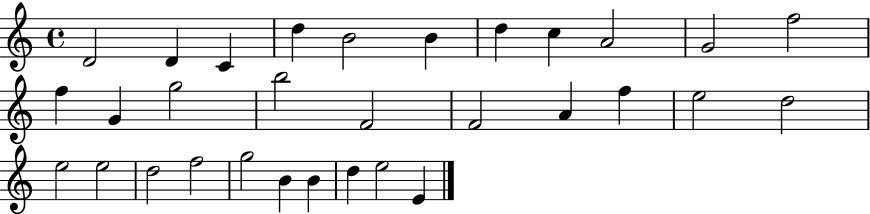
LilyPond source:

{
  \clef treble
  \time 4/4
  \defaultTimeSignature
  \key c \major
  d'2 d'4 c'4 | d''4 b'2 b'4 | d''4 c''4 a'2 | g'2 f''2 | \break f''4 g'4 g''2 | b''2 f'2 | f'2 a'4 f''4 | e''2 d''2 | \break e''2 e''2 | d''2 f''2 | g''2 b'4 b'4 | d''4 e''2 e'4 | \break \bar "|."
}